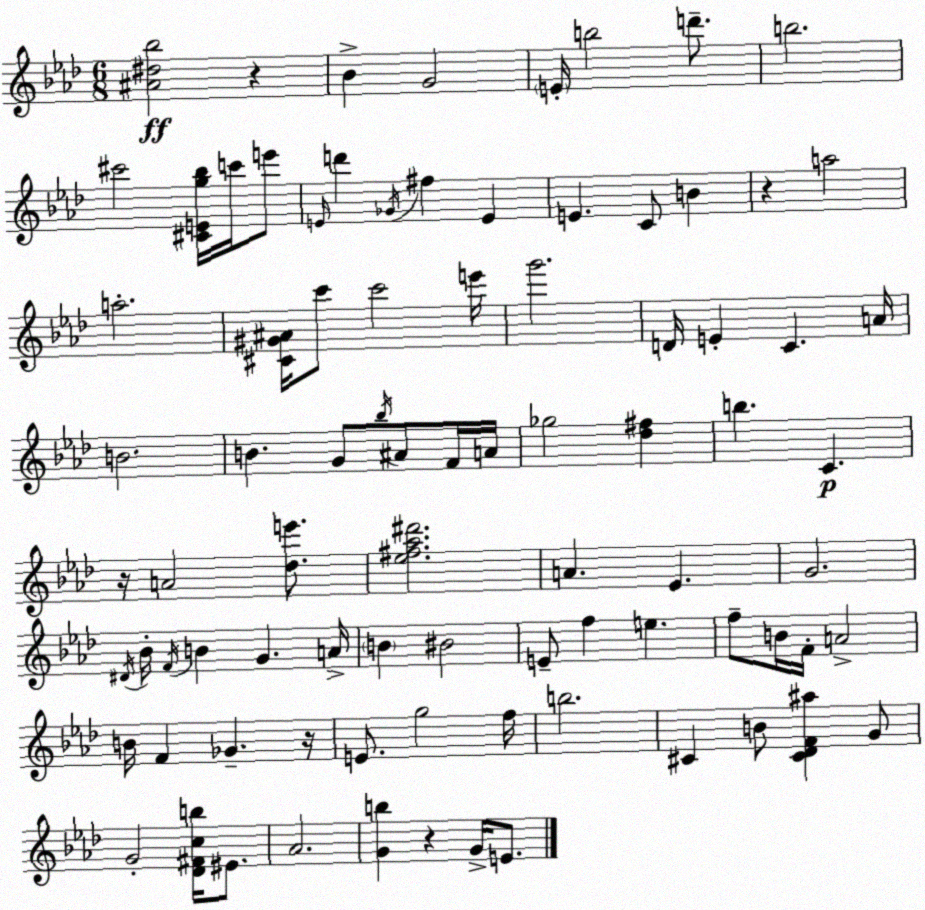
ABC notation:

X:1
T:
M:6/8
L:1/8
K:Ab
!ff![^A^db]4 z2 | !accent!B2 G4 | .=E/2 =b4 !tenuto!=d'3/2 | =b6 |
^c'4 [^C=Egb]/2 =c'/2 =e' | {=E/2} =d'2 {/_G/2} ^f2 =E2 | =E3 C =B2 | z2 =a4 |
.=a6 | [^C^G^A]/2 =c' =c'4 =e'/2 | g'6 | =D/2 .=E2 C3 =A/2 |
=B6 | =B3 G {/_b/2} ^A F/2 =A/2 | _g4 [d^f]2 | =b3 !p!C3 |
z/2 =A4 [d=e']3/2 | [e^fa^d']6 | =A3 E3 | G6 |
{/^D/2} .B/2 {/F/2} =B2 G3 !accent!=A/2 | =B2 ^B4 | !tenuto!=E f2 =e3 | !tenuto!f =B/2 .F/2 !accent!=A4 |
=B/2 F2 !tenuto!_G3 z/2 | =E3/2 g4 f/2 | =b6 | ^C2 =B [^CDF^a]2 G |
.G4 [D^Fc=b]/2 ^E3/2 | A6 | [G=b]2 z2 !accent!G/2 =E3/2 |]